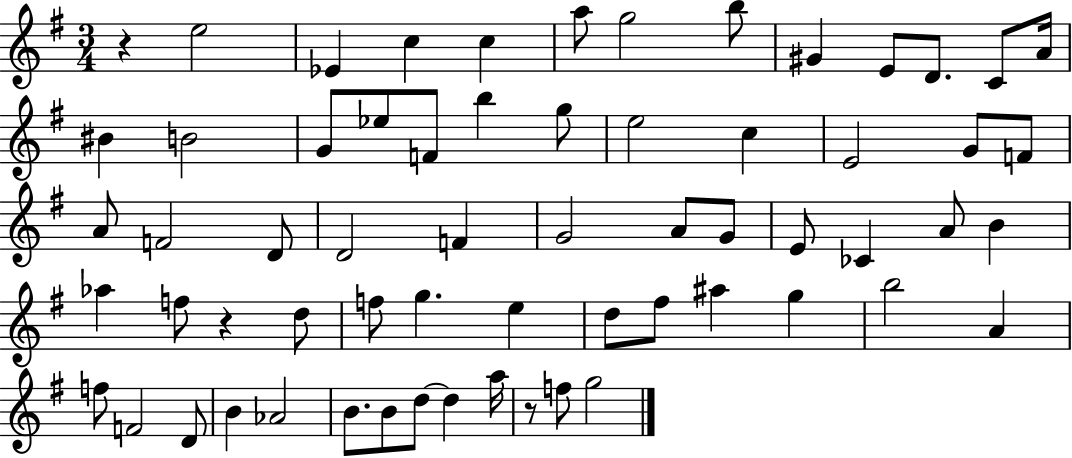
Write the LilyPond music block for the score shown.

{
  \clef treble
  \numericTimeSignature
  \time 3/4
  \key g \major
  r4 e''2 | ees'4 c''4 c''4 | a''8 g''2 b''8 | gis'4 e'8 d'8. c'8 a'16 | \break bis'4 b'2 | g'8 ees''8 f'8 b''4 g''8 | e''2 c''4 | e'2 g'8 f'8 | \break a'8 f'2 d'8 | d'2 f'4 | g'2 a'8 g'8 | e'8 ces'4 a'8 b'4 | \break aes''4 f''8 r4 d''8 | f''8 g''4. e''4 | d''8 fis''8 ais''4 g''4 | b''2 a'4 | \break f''8 f'2 d'8 | b'4 aes'2 | b'8. b'8 d''8~ d''4 a''16 | r8 f''8 g''2 | \break \bar "|."
}